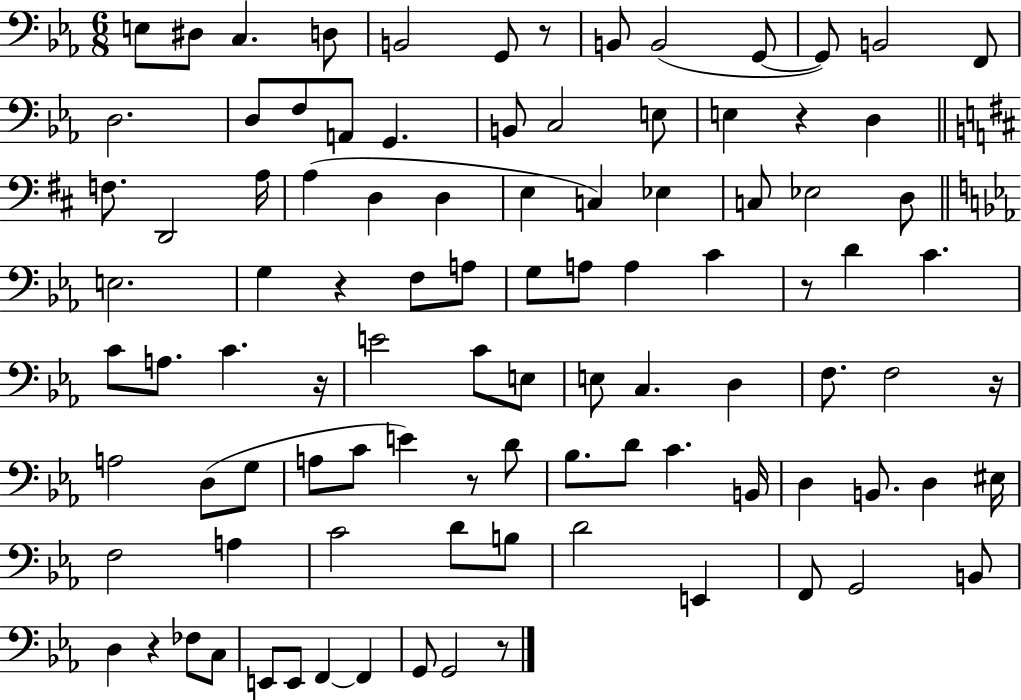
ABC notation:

X:1
T:
M:6/8
L:1/8
K:Eb clef=bass
=E, ^D, C,3 =D, | =B,,4 G,, z | =B,, (=B,,4 G,,- | G,,) =B,,4 F,, |
D,6 | D, F, =A,, G,,3 | =B,, C,4 =E, | =E,2 z2 D,2 ||
K:Bm clef=bass
=F,3/2 D,,4 A,/2 | (A,2 D,2 D,2 | E,2 =C,2) _E,2 | =C, _E,4 D, ||
K:Cm clef=bass
=E,6 | G,2 z2 F, =A, | G, =A, =A,2 C2 | z D2 C3 |
C =A,3/2 C3 z/2 | =E4 C =E, | =E, C,3 D,2 | F,3/2 F,4 z/2 |
=A,4 (D, G, | =A, C =E2) z D | B,3/2 D C3 =B,,/2 | D,2 =B,,3/2 D,2 ^E,/2 |
F,4 =A,2 | C4 D =B, | D4 =E,,2 | F,, G,,4 =B,, |
D,2 z2 _F, C, | =E,, =E,, F,,2- F,,2 | G,, G,,4 z |]